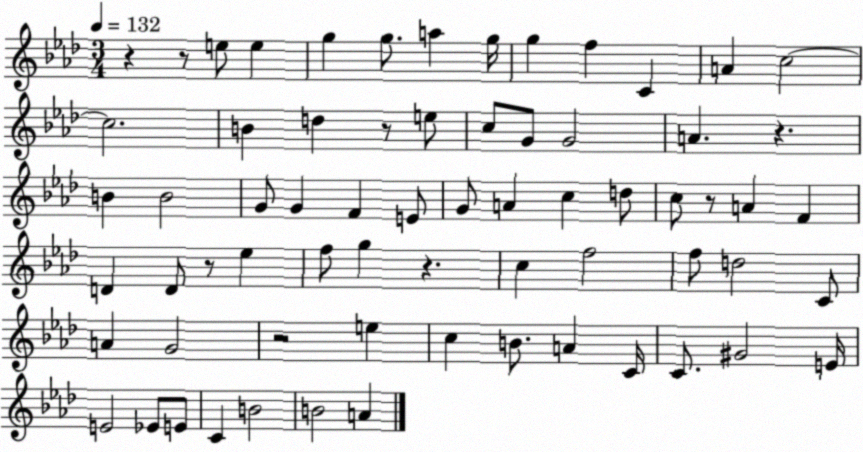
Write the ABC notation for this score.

X:1
T:
M:3/4
L:1/8
Q:1/4=132
K:Ab
z2 z =e =e2 | g2 g3/2 =a2 g/2 | g2 f2 C2 | =A2 c4- |
c6 | =B2 =d2 z =e | c G G4 | =A3 z3 |
=B2 =B4 | G G2 F2 =E | G =A2 c2 =d | c z =A2 F2 |
=D2 =D z e2 | f g2 z3 | c2 f4 | f =d4 C |
=A2 G4 | z4 =e2 | c2 =B3/2 =A2 C/2 | C3/2 ^G4 =E/2 |
=E4 _E =E | C2 =B4 | =B4 =A2 |]